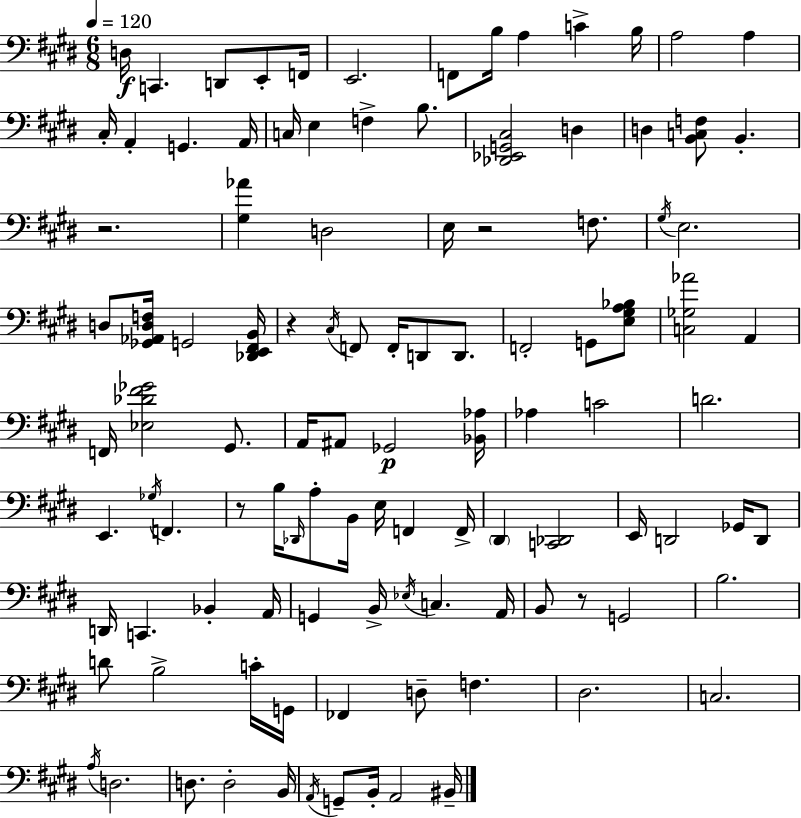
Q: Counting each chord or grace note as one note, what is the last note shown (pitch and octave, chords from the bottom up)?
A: B#2